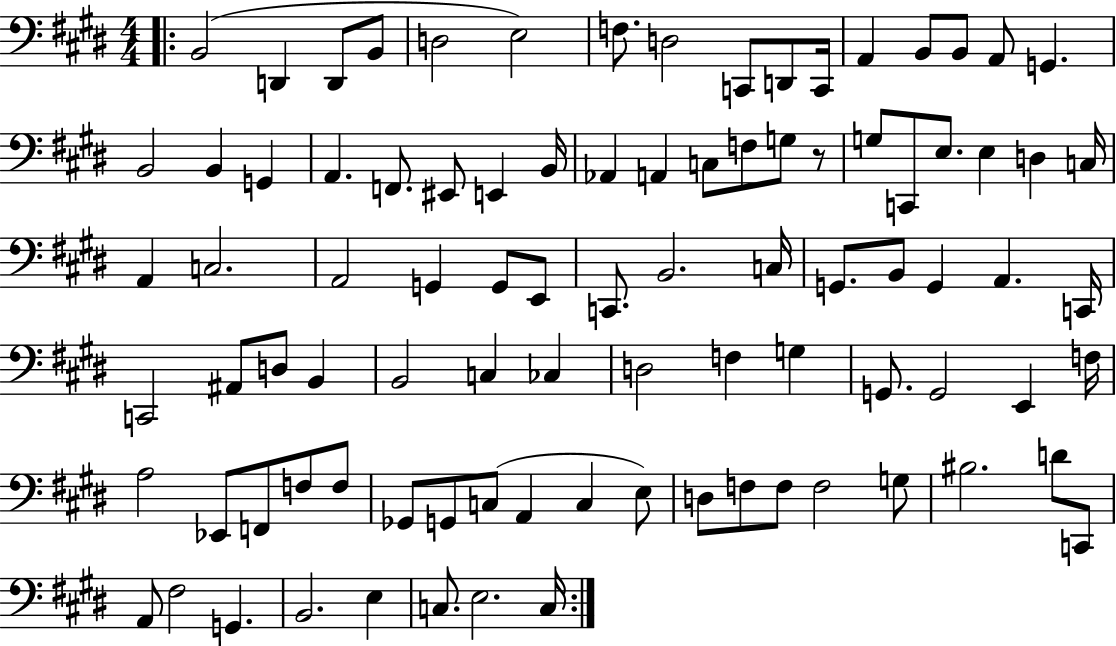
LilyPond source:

{
  \clef bass
  \numericTimeSignature
  \time 4/4
  \key e \major
  \repeat volta 2 { \bar ".|:" b,2( d,4 d,8 b,8 | d2 e2) | f8. d2 c,8 d,8 c,16 | a,4 b,8 b,8 a,8 g,4. | \break b,2 b,4 g,4 | a,4. f,8. eis,8 e,4 b,16 | aes,4 a,4 c8 f8 g8 r8 | g8 c,8 e8. e4 d4 c16 | \break a,4 c2. | a,2 g,4 g,8 e,8 | c,8. b,2. c16 | g,8. b,8 g,4 a,4. c,16 | \break c,2 ais,8 d8 b,4 | b,2 c4 ces4 | d2 f4 g4 | g,8. g,2 e,4 f16 | \break a2 ees,8 f,8 f8 f8 | ges,8 g,8 c8( a,4 c4 e8) | d8 f8 f8 f2 g8 | bis2. d'8 c,8 | \break a,8 fis2 g,4. | b,2. e4 | c8. e2. c16 | }
}